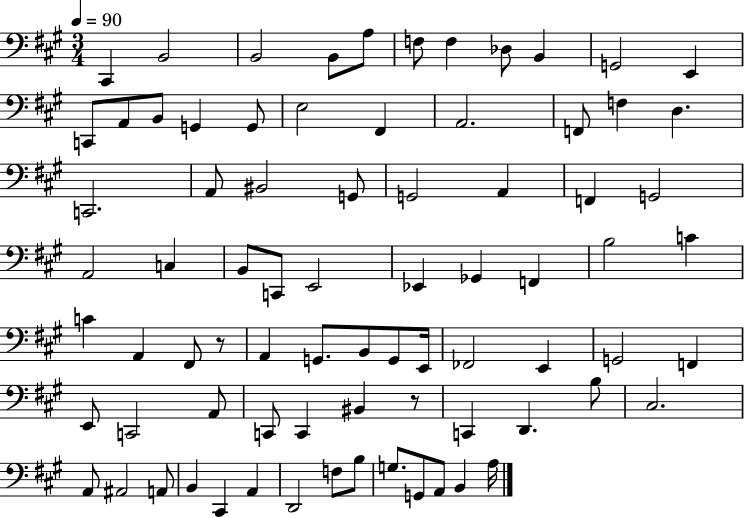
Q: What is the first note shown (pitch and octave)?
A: C#2